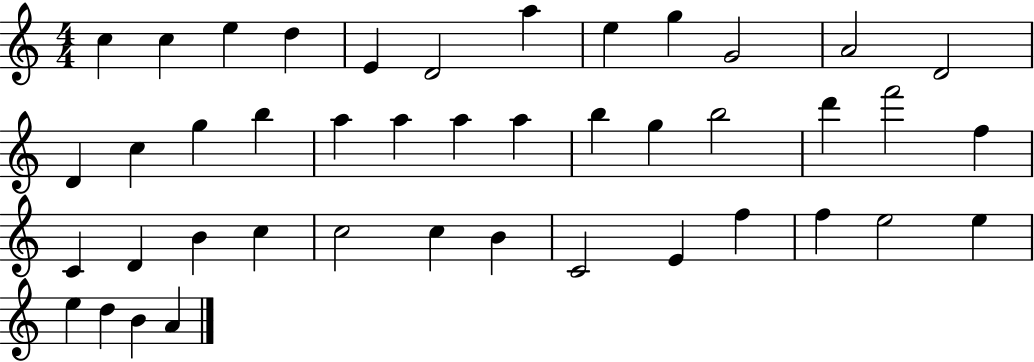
X:1
T:
M:4/4
L:1/8
K:C
c2 c2 e2 d2 | E2 D4 a2 | e2 g2 G4 | A4 D4 |
D2 c2 g2 b2 | a2 a2 a2 a2 | b2 g2 b4 | d'2 f'4 f2 |
C2 D2 B2 c2 | c4 c2 B2 | C4 E2 f2 | f2 e4 e2 |
e2 d2 B2 A2 |]